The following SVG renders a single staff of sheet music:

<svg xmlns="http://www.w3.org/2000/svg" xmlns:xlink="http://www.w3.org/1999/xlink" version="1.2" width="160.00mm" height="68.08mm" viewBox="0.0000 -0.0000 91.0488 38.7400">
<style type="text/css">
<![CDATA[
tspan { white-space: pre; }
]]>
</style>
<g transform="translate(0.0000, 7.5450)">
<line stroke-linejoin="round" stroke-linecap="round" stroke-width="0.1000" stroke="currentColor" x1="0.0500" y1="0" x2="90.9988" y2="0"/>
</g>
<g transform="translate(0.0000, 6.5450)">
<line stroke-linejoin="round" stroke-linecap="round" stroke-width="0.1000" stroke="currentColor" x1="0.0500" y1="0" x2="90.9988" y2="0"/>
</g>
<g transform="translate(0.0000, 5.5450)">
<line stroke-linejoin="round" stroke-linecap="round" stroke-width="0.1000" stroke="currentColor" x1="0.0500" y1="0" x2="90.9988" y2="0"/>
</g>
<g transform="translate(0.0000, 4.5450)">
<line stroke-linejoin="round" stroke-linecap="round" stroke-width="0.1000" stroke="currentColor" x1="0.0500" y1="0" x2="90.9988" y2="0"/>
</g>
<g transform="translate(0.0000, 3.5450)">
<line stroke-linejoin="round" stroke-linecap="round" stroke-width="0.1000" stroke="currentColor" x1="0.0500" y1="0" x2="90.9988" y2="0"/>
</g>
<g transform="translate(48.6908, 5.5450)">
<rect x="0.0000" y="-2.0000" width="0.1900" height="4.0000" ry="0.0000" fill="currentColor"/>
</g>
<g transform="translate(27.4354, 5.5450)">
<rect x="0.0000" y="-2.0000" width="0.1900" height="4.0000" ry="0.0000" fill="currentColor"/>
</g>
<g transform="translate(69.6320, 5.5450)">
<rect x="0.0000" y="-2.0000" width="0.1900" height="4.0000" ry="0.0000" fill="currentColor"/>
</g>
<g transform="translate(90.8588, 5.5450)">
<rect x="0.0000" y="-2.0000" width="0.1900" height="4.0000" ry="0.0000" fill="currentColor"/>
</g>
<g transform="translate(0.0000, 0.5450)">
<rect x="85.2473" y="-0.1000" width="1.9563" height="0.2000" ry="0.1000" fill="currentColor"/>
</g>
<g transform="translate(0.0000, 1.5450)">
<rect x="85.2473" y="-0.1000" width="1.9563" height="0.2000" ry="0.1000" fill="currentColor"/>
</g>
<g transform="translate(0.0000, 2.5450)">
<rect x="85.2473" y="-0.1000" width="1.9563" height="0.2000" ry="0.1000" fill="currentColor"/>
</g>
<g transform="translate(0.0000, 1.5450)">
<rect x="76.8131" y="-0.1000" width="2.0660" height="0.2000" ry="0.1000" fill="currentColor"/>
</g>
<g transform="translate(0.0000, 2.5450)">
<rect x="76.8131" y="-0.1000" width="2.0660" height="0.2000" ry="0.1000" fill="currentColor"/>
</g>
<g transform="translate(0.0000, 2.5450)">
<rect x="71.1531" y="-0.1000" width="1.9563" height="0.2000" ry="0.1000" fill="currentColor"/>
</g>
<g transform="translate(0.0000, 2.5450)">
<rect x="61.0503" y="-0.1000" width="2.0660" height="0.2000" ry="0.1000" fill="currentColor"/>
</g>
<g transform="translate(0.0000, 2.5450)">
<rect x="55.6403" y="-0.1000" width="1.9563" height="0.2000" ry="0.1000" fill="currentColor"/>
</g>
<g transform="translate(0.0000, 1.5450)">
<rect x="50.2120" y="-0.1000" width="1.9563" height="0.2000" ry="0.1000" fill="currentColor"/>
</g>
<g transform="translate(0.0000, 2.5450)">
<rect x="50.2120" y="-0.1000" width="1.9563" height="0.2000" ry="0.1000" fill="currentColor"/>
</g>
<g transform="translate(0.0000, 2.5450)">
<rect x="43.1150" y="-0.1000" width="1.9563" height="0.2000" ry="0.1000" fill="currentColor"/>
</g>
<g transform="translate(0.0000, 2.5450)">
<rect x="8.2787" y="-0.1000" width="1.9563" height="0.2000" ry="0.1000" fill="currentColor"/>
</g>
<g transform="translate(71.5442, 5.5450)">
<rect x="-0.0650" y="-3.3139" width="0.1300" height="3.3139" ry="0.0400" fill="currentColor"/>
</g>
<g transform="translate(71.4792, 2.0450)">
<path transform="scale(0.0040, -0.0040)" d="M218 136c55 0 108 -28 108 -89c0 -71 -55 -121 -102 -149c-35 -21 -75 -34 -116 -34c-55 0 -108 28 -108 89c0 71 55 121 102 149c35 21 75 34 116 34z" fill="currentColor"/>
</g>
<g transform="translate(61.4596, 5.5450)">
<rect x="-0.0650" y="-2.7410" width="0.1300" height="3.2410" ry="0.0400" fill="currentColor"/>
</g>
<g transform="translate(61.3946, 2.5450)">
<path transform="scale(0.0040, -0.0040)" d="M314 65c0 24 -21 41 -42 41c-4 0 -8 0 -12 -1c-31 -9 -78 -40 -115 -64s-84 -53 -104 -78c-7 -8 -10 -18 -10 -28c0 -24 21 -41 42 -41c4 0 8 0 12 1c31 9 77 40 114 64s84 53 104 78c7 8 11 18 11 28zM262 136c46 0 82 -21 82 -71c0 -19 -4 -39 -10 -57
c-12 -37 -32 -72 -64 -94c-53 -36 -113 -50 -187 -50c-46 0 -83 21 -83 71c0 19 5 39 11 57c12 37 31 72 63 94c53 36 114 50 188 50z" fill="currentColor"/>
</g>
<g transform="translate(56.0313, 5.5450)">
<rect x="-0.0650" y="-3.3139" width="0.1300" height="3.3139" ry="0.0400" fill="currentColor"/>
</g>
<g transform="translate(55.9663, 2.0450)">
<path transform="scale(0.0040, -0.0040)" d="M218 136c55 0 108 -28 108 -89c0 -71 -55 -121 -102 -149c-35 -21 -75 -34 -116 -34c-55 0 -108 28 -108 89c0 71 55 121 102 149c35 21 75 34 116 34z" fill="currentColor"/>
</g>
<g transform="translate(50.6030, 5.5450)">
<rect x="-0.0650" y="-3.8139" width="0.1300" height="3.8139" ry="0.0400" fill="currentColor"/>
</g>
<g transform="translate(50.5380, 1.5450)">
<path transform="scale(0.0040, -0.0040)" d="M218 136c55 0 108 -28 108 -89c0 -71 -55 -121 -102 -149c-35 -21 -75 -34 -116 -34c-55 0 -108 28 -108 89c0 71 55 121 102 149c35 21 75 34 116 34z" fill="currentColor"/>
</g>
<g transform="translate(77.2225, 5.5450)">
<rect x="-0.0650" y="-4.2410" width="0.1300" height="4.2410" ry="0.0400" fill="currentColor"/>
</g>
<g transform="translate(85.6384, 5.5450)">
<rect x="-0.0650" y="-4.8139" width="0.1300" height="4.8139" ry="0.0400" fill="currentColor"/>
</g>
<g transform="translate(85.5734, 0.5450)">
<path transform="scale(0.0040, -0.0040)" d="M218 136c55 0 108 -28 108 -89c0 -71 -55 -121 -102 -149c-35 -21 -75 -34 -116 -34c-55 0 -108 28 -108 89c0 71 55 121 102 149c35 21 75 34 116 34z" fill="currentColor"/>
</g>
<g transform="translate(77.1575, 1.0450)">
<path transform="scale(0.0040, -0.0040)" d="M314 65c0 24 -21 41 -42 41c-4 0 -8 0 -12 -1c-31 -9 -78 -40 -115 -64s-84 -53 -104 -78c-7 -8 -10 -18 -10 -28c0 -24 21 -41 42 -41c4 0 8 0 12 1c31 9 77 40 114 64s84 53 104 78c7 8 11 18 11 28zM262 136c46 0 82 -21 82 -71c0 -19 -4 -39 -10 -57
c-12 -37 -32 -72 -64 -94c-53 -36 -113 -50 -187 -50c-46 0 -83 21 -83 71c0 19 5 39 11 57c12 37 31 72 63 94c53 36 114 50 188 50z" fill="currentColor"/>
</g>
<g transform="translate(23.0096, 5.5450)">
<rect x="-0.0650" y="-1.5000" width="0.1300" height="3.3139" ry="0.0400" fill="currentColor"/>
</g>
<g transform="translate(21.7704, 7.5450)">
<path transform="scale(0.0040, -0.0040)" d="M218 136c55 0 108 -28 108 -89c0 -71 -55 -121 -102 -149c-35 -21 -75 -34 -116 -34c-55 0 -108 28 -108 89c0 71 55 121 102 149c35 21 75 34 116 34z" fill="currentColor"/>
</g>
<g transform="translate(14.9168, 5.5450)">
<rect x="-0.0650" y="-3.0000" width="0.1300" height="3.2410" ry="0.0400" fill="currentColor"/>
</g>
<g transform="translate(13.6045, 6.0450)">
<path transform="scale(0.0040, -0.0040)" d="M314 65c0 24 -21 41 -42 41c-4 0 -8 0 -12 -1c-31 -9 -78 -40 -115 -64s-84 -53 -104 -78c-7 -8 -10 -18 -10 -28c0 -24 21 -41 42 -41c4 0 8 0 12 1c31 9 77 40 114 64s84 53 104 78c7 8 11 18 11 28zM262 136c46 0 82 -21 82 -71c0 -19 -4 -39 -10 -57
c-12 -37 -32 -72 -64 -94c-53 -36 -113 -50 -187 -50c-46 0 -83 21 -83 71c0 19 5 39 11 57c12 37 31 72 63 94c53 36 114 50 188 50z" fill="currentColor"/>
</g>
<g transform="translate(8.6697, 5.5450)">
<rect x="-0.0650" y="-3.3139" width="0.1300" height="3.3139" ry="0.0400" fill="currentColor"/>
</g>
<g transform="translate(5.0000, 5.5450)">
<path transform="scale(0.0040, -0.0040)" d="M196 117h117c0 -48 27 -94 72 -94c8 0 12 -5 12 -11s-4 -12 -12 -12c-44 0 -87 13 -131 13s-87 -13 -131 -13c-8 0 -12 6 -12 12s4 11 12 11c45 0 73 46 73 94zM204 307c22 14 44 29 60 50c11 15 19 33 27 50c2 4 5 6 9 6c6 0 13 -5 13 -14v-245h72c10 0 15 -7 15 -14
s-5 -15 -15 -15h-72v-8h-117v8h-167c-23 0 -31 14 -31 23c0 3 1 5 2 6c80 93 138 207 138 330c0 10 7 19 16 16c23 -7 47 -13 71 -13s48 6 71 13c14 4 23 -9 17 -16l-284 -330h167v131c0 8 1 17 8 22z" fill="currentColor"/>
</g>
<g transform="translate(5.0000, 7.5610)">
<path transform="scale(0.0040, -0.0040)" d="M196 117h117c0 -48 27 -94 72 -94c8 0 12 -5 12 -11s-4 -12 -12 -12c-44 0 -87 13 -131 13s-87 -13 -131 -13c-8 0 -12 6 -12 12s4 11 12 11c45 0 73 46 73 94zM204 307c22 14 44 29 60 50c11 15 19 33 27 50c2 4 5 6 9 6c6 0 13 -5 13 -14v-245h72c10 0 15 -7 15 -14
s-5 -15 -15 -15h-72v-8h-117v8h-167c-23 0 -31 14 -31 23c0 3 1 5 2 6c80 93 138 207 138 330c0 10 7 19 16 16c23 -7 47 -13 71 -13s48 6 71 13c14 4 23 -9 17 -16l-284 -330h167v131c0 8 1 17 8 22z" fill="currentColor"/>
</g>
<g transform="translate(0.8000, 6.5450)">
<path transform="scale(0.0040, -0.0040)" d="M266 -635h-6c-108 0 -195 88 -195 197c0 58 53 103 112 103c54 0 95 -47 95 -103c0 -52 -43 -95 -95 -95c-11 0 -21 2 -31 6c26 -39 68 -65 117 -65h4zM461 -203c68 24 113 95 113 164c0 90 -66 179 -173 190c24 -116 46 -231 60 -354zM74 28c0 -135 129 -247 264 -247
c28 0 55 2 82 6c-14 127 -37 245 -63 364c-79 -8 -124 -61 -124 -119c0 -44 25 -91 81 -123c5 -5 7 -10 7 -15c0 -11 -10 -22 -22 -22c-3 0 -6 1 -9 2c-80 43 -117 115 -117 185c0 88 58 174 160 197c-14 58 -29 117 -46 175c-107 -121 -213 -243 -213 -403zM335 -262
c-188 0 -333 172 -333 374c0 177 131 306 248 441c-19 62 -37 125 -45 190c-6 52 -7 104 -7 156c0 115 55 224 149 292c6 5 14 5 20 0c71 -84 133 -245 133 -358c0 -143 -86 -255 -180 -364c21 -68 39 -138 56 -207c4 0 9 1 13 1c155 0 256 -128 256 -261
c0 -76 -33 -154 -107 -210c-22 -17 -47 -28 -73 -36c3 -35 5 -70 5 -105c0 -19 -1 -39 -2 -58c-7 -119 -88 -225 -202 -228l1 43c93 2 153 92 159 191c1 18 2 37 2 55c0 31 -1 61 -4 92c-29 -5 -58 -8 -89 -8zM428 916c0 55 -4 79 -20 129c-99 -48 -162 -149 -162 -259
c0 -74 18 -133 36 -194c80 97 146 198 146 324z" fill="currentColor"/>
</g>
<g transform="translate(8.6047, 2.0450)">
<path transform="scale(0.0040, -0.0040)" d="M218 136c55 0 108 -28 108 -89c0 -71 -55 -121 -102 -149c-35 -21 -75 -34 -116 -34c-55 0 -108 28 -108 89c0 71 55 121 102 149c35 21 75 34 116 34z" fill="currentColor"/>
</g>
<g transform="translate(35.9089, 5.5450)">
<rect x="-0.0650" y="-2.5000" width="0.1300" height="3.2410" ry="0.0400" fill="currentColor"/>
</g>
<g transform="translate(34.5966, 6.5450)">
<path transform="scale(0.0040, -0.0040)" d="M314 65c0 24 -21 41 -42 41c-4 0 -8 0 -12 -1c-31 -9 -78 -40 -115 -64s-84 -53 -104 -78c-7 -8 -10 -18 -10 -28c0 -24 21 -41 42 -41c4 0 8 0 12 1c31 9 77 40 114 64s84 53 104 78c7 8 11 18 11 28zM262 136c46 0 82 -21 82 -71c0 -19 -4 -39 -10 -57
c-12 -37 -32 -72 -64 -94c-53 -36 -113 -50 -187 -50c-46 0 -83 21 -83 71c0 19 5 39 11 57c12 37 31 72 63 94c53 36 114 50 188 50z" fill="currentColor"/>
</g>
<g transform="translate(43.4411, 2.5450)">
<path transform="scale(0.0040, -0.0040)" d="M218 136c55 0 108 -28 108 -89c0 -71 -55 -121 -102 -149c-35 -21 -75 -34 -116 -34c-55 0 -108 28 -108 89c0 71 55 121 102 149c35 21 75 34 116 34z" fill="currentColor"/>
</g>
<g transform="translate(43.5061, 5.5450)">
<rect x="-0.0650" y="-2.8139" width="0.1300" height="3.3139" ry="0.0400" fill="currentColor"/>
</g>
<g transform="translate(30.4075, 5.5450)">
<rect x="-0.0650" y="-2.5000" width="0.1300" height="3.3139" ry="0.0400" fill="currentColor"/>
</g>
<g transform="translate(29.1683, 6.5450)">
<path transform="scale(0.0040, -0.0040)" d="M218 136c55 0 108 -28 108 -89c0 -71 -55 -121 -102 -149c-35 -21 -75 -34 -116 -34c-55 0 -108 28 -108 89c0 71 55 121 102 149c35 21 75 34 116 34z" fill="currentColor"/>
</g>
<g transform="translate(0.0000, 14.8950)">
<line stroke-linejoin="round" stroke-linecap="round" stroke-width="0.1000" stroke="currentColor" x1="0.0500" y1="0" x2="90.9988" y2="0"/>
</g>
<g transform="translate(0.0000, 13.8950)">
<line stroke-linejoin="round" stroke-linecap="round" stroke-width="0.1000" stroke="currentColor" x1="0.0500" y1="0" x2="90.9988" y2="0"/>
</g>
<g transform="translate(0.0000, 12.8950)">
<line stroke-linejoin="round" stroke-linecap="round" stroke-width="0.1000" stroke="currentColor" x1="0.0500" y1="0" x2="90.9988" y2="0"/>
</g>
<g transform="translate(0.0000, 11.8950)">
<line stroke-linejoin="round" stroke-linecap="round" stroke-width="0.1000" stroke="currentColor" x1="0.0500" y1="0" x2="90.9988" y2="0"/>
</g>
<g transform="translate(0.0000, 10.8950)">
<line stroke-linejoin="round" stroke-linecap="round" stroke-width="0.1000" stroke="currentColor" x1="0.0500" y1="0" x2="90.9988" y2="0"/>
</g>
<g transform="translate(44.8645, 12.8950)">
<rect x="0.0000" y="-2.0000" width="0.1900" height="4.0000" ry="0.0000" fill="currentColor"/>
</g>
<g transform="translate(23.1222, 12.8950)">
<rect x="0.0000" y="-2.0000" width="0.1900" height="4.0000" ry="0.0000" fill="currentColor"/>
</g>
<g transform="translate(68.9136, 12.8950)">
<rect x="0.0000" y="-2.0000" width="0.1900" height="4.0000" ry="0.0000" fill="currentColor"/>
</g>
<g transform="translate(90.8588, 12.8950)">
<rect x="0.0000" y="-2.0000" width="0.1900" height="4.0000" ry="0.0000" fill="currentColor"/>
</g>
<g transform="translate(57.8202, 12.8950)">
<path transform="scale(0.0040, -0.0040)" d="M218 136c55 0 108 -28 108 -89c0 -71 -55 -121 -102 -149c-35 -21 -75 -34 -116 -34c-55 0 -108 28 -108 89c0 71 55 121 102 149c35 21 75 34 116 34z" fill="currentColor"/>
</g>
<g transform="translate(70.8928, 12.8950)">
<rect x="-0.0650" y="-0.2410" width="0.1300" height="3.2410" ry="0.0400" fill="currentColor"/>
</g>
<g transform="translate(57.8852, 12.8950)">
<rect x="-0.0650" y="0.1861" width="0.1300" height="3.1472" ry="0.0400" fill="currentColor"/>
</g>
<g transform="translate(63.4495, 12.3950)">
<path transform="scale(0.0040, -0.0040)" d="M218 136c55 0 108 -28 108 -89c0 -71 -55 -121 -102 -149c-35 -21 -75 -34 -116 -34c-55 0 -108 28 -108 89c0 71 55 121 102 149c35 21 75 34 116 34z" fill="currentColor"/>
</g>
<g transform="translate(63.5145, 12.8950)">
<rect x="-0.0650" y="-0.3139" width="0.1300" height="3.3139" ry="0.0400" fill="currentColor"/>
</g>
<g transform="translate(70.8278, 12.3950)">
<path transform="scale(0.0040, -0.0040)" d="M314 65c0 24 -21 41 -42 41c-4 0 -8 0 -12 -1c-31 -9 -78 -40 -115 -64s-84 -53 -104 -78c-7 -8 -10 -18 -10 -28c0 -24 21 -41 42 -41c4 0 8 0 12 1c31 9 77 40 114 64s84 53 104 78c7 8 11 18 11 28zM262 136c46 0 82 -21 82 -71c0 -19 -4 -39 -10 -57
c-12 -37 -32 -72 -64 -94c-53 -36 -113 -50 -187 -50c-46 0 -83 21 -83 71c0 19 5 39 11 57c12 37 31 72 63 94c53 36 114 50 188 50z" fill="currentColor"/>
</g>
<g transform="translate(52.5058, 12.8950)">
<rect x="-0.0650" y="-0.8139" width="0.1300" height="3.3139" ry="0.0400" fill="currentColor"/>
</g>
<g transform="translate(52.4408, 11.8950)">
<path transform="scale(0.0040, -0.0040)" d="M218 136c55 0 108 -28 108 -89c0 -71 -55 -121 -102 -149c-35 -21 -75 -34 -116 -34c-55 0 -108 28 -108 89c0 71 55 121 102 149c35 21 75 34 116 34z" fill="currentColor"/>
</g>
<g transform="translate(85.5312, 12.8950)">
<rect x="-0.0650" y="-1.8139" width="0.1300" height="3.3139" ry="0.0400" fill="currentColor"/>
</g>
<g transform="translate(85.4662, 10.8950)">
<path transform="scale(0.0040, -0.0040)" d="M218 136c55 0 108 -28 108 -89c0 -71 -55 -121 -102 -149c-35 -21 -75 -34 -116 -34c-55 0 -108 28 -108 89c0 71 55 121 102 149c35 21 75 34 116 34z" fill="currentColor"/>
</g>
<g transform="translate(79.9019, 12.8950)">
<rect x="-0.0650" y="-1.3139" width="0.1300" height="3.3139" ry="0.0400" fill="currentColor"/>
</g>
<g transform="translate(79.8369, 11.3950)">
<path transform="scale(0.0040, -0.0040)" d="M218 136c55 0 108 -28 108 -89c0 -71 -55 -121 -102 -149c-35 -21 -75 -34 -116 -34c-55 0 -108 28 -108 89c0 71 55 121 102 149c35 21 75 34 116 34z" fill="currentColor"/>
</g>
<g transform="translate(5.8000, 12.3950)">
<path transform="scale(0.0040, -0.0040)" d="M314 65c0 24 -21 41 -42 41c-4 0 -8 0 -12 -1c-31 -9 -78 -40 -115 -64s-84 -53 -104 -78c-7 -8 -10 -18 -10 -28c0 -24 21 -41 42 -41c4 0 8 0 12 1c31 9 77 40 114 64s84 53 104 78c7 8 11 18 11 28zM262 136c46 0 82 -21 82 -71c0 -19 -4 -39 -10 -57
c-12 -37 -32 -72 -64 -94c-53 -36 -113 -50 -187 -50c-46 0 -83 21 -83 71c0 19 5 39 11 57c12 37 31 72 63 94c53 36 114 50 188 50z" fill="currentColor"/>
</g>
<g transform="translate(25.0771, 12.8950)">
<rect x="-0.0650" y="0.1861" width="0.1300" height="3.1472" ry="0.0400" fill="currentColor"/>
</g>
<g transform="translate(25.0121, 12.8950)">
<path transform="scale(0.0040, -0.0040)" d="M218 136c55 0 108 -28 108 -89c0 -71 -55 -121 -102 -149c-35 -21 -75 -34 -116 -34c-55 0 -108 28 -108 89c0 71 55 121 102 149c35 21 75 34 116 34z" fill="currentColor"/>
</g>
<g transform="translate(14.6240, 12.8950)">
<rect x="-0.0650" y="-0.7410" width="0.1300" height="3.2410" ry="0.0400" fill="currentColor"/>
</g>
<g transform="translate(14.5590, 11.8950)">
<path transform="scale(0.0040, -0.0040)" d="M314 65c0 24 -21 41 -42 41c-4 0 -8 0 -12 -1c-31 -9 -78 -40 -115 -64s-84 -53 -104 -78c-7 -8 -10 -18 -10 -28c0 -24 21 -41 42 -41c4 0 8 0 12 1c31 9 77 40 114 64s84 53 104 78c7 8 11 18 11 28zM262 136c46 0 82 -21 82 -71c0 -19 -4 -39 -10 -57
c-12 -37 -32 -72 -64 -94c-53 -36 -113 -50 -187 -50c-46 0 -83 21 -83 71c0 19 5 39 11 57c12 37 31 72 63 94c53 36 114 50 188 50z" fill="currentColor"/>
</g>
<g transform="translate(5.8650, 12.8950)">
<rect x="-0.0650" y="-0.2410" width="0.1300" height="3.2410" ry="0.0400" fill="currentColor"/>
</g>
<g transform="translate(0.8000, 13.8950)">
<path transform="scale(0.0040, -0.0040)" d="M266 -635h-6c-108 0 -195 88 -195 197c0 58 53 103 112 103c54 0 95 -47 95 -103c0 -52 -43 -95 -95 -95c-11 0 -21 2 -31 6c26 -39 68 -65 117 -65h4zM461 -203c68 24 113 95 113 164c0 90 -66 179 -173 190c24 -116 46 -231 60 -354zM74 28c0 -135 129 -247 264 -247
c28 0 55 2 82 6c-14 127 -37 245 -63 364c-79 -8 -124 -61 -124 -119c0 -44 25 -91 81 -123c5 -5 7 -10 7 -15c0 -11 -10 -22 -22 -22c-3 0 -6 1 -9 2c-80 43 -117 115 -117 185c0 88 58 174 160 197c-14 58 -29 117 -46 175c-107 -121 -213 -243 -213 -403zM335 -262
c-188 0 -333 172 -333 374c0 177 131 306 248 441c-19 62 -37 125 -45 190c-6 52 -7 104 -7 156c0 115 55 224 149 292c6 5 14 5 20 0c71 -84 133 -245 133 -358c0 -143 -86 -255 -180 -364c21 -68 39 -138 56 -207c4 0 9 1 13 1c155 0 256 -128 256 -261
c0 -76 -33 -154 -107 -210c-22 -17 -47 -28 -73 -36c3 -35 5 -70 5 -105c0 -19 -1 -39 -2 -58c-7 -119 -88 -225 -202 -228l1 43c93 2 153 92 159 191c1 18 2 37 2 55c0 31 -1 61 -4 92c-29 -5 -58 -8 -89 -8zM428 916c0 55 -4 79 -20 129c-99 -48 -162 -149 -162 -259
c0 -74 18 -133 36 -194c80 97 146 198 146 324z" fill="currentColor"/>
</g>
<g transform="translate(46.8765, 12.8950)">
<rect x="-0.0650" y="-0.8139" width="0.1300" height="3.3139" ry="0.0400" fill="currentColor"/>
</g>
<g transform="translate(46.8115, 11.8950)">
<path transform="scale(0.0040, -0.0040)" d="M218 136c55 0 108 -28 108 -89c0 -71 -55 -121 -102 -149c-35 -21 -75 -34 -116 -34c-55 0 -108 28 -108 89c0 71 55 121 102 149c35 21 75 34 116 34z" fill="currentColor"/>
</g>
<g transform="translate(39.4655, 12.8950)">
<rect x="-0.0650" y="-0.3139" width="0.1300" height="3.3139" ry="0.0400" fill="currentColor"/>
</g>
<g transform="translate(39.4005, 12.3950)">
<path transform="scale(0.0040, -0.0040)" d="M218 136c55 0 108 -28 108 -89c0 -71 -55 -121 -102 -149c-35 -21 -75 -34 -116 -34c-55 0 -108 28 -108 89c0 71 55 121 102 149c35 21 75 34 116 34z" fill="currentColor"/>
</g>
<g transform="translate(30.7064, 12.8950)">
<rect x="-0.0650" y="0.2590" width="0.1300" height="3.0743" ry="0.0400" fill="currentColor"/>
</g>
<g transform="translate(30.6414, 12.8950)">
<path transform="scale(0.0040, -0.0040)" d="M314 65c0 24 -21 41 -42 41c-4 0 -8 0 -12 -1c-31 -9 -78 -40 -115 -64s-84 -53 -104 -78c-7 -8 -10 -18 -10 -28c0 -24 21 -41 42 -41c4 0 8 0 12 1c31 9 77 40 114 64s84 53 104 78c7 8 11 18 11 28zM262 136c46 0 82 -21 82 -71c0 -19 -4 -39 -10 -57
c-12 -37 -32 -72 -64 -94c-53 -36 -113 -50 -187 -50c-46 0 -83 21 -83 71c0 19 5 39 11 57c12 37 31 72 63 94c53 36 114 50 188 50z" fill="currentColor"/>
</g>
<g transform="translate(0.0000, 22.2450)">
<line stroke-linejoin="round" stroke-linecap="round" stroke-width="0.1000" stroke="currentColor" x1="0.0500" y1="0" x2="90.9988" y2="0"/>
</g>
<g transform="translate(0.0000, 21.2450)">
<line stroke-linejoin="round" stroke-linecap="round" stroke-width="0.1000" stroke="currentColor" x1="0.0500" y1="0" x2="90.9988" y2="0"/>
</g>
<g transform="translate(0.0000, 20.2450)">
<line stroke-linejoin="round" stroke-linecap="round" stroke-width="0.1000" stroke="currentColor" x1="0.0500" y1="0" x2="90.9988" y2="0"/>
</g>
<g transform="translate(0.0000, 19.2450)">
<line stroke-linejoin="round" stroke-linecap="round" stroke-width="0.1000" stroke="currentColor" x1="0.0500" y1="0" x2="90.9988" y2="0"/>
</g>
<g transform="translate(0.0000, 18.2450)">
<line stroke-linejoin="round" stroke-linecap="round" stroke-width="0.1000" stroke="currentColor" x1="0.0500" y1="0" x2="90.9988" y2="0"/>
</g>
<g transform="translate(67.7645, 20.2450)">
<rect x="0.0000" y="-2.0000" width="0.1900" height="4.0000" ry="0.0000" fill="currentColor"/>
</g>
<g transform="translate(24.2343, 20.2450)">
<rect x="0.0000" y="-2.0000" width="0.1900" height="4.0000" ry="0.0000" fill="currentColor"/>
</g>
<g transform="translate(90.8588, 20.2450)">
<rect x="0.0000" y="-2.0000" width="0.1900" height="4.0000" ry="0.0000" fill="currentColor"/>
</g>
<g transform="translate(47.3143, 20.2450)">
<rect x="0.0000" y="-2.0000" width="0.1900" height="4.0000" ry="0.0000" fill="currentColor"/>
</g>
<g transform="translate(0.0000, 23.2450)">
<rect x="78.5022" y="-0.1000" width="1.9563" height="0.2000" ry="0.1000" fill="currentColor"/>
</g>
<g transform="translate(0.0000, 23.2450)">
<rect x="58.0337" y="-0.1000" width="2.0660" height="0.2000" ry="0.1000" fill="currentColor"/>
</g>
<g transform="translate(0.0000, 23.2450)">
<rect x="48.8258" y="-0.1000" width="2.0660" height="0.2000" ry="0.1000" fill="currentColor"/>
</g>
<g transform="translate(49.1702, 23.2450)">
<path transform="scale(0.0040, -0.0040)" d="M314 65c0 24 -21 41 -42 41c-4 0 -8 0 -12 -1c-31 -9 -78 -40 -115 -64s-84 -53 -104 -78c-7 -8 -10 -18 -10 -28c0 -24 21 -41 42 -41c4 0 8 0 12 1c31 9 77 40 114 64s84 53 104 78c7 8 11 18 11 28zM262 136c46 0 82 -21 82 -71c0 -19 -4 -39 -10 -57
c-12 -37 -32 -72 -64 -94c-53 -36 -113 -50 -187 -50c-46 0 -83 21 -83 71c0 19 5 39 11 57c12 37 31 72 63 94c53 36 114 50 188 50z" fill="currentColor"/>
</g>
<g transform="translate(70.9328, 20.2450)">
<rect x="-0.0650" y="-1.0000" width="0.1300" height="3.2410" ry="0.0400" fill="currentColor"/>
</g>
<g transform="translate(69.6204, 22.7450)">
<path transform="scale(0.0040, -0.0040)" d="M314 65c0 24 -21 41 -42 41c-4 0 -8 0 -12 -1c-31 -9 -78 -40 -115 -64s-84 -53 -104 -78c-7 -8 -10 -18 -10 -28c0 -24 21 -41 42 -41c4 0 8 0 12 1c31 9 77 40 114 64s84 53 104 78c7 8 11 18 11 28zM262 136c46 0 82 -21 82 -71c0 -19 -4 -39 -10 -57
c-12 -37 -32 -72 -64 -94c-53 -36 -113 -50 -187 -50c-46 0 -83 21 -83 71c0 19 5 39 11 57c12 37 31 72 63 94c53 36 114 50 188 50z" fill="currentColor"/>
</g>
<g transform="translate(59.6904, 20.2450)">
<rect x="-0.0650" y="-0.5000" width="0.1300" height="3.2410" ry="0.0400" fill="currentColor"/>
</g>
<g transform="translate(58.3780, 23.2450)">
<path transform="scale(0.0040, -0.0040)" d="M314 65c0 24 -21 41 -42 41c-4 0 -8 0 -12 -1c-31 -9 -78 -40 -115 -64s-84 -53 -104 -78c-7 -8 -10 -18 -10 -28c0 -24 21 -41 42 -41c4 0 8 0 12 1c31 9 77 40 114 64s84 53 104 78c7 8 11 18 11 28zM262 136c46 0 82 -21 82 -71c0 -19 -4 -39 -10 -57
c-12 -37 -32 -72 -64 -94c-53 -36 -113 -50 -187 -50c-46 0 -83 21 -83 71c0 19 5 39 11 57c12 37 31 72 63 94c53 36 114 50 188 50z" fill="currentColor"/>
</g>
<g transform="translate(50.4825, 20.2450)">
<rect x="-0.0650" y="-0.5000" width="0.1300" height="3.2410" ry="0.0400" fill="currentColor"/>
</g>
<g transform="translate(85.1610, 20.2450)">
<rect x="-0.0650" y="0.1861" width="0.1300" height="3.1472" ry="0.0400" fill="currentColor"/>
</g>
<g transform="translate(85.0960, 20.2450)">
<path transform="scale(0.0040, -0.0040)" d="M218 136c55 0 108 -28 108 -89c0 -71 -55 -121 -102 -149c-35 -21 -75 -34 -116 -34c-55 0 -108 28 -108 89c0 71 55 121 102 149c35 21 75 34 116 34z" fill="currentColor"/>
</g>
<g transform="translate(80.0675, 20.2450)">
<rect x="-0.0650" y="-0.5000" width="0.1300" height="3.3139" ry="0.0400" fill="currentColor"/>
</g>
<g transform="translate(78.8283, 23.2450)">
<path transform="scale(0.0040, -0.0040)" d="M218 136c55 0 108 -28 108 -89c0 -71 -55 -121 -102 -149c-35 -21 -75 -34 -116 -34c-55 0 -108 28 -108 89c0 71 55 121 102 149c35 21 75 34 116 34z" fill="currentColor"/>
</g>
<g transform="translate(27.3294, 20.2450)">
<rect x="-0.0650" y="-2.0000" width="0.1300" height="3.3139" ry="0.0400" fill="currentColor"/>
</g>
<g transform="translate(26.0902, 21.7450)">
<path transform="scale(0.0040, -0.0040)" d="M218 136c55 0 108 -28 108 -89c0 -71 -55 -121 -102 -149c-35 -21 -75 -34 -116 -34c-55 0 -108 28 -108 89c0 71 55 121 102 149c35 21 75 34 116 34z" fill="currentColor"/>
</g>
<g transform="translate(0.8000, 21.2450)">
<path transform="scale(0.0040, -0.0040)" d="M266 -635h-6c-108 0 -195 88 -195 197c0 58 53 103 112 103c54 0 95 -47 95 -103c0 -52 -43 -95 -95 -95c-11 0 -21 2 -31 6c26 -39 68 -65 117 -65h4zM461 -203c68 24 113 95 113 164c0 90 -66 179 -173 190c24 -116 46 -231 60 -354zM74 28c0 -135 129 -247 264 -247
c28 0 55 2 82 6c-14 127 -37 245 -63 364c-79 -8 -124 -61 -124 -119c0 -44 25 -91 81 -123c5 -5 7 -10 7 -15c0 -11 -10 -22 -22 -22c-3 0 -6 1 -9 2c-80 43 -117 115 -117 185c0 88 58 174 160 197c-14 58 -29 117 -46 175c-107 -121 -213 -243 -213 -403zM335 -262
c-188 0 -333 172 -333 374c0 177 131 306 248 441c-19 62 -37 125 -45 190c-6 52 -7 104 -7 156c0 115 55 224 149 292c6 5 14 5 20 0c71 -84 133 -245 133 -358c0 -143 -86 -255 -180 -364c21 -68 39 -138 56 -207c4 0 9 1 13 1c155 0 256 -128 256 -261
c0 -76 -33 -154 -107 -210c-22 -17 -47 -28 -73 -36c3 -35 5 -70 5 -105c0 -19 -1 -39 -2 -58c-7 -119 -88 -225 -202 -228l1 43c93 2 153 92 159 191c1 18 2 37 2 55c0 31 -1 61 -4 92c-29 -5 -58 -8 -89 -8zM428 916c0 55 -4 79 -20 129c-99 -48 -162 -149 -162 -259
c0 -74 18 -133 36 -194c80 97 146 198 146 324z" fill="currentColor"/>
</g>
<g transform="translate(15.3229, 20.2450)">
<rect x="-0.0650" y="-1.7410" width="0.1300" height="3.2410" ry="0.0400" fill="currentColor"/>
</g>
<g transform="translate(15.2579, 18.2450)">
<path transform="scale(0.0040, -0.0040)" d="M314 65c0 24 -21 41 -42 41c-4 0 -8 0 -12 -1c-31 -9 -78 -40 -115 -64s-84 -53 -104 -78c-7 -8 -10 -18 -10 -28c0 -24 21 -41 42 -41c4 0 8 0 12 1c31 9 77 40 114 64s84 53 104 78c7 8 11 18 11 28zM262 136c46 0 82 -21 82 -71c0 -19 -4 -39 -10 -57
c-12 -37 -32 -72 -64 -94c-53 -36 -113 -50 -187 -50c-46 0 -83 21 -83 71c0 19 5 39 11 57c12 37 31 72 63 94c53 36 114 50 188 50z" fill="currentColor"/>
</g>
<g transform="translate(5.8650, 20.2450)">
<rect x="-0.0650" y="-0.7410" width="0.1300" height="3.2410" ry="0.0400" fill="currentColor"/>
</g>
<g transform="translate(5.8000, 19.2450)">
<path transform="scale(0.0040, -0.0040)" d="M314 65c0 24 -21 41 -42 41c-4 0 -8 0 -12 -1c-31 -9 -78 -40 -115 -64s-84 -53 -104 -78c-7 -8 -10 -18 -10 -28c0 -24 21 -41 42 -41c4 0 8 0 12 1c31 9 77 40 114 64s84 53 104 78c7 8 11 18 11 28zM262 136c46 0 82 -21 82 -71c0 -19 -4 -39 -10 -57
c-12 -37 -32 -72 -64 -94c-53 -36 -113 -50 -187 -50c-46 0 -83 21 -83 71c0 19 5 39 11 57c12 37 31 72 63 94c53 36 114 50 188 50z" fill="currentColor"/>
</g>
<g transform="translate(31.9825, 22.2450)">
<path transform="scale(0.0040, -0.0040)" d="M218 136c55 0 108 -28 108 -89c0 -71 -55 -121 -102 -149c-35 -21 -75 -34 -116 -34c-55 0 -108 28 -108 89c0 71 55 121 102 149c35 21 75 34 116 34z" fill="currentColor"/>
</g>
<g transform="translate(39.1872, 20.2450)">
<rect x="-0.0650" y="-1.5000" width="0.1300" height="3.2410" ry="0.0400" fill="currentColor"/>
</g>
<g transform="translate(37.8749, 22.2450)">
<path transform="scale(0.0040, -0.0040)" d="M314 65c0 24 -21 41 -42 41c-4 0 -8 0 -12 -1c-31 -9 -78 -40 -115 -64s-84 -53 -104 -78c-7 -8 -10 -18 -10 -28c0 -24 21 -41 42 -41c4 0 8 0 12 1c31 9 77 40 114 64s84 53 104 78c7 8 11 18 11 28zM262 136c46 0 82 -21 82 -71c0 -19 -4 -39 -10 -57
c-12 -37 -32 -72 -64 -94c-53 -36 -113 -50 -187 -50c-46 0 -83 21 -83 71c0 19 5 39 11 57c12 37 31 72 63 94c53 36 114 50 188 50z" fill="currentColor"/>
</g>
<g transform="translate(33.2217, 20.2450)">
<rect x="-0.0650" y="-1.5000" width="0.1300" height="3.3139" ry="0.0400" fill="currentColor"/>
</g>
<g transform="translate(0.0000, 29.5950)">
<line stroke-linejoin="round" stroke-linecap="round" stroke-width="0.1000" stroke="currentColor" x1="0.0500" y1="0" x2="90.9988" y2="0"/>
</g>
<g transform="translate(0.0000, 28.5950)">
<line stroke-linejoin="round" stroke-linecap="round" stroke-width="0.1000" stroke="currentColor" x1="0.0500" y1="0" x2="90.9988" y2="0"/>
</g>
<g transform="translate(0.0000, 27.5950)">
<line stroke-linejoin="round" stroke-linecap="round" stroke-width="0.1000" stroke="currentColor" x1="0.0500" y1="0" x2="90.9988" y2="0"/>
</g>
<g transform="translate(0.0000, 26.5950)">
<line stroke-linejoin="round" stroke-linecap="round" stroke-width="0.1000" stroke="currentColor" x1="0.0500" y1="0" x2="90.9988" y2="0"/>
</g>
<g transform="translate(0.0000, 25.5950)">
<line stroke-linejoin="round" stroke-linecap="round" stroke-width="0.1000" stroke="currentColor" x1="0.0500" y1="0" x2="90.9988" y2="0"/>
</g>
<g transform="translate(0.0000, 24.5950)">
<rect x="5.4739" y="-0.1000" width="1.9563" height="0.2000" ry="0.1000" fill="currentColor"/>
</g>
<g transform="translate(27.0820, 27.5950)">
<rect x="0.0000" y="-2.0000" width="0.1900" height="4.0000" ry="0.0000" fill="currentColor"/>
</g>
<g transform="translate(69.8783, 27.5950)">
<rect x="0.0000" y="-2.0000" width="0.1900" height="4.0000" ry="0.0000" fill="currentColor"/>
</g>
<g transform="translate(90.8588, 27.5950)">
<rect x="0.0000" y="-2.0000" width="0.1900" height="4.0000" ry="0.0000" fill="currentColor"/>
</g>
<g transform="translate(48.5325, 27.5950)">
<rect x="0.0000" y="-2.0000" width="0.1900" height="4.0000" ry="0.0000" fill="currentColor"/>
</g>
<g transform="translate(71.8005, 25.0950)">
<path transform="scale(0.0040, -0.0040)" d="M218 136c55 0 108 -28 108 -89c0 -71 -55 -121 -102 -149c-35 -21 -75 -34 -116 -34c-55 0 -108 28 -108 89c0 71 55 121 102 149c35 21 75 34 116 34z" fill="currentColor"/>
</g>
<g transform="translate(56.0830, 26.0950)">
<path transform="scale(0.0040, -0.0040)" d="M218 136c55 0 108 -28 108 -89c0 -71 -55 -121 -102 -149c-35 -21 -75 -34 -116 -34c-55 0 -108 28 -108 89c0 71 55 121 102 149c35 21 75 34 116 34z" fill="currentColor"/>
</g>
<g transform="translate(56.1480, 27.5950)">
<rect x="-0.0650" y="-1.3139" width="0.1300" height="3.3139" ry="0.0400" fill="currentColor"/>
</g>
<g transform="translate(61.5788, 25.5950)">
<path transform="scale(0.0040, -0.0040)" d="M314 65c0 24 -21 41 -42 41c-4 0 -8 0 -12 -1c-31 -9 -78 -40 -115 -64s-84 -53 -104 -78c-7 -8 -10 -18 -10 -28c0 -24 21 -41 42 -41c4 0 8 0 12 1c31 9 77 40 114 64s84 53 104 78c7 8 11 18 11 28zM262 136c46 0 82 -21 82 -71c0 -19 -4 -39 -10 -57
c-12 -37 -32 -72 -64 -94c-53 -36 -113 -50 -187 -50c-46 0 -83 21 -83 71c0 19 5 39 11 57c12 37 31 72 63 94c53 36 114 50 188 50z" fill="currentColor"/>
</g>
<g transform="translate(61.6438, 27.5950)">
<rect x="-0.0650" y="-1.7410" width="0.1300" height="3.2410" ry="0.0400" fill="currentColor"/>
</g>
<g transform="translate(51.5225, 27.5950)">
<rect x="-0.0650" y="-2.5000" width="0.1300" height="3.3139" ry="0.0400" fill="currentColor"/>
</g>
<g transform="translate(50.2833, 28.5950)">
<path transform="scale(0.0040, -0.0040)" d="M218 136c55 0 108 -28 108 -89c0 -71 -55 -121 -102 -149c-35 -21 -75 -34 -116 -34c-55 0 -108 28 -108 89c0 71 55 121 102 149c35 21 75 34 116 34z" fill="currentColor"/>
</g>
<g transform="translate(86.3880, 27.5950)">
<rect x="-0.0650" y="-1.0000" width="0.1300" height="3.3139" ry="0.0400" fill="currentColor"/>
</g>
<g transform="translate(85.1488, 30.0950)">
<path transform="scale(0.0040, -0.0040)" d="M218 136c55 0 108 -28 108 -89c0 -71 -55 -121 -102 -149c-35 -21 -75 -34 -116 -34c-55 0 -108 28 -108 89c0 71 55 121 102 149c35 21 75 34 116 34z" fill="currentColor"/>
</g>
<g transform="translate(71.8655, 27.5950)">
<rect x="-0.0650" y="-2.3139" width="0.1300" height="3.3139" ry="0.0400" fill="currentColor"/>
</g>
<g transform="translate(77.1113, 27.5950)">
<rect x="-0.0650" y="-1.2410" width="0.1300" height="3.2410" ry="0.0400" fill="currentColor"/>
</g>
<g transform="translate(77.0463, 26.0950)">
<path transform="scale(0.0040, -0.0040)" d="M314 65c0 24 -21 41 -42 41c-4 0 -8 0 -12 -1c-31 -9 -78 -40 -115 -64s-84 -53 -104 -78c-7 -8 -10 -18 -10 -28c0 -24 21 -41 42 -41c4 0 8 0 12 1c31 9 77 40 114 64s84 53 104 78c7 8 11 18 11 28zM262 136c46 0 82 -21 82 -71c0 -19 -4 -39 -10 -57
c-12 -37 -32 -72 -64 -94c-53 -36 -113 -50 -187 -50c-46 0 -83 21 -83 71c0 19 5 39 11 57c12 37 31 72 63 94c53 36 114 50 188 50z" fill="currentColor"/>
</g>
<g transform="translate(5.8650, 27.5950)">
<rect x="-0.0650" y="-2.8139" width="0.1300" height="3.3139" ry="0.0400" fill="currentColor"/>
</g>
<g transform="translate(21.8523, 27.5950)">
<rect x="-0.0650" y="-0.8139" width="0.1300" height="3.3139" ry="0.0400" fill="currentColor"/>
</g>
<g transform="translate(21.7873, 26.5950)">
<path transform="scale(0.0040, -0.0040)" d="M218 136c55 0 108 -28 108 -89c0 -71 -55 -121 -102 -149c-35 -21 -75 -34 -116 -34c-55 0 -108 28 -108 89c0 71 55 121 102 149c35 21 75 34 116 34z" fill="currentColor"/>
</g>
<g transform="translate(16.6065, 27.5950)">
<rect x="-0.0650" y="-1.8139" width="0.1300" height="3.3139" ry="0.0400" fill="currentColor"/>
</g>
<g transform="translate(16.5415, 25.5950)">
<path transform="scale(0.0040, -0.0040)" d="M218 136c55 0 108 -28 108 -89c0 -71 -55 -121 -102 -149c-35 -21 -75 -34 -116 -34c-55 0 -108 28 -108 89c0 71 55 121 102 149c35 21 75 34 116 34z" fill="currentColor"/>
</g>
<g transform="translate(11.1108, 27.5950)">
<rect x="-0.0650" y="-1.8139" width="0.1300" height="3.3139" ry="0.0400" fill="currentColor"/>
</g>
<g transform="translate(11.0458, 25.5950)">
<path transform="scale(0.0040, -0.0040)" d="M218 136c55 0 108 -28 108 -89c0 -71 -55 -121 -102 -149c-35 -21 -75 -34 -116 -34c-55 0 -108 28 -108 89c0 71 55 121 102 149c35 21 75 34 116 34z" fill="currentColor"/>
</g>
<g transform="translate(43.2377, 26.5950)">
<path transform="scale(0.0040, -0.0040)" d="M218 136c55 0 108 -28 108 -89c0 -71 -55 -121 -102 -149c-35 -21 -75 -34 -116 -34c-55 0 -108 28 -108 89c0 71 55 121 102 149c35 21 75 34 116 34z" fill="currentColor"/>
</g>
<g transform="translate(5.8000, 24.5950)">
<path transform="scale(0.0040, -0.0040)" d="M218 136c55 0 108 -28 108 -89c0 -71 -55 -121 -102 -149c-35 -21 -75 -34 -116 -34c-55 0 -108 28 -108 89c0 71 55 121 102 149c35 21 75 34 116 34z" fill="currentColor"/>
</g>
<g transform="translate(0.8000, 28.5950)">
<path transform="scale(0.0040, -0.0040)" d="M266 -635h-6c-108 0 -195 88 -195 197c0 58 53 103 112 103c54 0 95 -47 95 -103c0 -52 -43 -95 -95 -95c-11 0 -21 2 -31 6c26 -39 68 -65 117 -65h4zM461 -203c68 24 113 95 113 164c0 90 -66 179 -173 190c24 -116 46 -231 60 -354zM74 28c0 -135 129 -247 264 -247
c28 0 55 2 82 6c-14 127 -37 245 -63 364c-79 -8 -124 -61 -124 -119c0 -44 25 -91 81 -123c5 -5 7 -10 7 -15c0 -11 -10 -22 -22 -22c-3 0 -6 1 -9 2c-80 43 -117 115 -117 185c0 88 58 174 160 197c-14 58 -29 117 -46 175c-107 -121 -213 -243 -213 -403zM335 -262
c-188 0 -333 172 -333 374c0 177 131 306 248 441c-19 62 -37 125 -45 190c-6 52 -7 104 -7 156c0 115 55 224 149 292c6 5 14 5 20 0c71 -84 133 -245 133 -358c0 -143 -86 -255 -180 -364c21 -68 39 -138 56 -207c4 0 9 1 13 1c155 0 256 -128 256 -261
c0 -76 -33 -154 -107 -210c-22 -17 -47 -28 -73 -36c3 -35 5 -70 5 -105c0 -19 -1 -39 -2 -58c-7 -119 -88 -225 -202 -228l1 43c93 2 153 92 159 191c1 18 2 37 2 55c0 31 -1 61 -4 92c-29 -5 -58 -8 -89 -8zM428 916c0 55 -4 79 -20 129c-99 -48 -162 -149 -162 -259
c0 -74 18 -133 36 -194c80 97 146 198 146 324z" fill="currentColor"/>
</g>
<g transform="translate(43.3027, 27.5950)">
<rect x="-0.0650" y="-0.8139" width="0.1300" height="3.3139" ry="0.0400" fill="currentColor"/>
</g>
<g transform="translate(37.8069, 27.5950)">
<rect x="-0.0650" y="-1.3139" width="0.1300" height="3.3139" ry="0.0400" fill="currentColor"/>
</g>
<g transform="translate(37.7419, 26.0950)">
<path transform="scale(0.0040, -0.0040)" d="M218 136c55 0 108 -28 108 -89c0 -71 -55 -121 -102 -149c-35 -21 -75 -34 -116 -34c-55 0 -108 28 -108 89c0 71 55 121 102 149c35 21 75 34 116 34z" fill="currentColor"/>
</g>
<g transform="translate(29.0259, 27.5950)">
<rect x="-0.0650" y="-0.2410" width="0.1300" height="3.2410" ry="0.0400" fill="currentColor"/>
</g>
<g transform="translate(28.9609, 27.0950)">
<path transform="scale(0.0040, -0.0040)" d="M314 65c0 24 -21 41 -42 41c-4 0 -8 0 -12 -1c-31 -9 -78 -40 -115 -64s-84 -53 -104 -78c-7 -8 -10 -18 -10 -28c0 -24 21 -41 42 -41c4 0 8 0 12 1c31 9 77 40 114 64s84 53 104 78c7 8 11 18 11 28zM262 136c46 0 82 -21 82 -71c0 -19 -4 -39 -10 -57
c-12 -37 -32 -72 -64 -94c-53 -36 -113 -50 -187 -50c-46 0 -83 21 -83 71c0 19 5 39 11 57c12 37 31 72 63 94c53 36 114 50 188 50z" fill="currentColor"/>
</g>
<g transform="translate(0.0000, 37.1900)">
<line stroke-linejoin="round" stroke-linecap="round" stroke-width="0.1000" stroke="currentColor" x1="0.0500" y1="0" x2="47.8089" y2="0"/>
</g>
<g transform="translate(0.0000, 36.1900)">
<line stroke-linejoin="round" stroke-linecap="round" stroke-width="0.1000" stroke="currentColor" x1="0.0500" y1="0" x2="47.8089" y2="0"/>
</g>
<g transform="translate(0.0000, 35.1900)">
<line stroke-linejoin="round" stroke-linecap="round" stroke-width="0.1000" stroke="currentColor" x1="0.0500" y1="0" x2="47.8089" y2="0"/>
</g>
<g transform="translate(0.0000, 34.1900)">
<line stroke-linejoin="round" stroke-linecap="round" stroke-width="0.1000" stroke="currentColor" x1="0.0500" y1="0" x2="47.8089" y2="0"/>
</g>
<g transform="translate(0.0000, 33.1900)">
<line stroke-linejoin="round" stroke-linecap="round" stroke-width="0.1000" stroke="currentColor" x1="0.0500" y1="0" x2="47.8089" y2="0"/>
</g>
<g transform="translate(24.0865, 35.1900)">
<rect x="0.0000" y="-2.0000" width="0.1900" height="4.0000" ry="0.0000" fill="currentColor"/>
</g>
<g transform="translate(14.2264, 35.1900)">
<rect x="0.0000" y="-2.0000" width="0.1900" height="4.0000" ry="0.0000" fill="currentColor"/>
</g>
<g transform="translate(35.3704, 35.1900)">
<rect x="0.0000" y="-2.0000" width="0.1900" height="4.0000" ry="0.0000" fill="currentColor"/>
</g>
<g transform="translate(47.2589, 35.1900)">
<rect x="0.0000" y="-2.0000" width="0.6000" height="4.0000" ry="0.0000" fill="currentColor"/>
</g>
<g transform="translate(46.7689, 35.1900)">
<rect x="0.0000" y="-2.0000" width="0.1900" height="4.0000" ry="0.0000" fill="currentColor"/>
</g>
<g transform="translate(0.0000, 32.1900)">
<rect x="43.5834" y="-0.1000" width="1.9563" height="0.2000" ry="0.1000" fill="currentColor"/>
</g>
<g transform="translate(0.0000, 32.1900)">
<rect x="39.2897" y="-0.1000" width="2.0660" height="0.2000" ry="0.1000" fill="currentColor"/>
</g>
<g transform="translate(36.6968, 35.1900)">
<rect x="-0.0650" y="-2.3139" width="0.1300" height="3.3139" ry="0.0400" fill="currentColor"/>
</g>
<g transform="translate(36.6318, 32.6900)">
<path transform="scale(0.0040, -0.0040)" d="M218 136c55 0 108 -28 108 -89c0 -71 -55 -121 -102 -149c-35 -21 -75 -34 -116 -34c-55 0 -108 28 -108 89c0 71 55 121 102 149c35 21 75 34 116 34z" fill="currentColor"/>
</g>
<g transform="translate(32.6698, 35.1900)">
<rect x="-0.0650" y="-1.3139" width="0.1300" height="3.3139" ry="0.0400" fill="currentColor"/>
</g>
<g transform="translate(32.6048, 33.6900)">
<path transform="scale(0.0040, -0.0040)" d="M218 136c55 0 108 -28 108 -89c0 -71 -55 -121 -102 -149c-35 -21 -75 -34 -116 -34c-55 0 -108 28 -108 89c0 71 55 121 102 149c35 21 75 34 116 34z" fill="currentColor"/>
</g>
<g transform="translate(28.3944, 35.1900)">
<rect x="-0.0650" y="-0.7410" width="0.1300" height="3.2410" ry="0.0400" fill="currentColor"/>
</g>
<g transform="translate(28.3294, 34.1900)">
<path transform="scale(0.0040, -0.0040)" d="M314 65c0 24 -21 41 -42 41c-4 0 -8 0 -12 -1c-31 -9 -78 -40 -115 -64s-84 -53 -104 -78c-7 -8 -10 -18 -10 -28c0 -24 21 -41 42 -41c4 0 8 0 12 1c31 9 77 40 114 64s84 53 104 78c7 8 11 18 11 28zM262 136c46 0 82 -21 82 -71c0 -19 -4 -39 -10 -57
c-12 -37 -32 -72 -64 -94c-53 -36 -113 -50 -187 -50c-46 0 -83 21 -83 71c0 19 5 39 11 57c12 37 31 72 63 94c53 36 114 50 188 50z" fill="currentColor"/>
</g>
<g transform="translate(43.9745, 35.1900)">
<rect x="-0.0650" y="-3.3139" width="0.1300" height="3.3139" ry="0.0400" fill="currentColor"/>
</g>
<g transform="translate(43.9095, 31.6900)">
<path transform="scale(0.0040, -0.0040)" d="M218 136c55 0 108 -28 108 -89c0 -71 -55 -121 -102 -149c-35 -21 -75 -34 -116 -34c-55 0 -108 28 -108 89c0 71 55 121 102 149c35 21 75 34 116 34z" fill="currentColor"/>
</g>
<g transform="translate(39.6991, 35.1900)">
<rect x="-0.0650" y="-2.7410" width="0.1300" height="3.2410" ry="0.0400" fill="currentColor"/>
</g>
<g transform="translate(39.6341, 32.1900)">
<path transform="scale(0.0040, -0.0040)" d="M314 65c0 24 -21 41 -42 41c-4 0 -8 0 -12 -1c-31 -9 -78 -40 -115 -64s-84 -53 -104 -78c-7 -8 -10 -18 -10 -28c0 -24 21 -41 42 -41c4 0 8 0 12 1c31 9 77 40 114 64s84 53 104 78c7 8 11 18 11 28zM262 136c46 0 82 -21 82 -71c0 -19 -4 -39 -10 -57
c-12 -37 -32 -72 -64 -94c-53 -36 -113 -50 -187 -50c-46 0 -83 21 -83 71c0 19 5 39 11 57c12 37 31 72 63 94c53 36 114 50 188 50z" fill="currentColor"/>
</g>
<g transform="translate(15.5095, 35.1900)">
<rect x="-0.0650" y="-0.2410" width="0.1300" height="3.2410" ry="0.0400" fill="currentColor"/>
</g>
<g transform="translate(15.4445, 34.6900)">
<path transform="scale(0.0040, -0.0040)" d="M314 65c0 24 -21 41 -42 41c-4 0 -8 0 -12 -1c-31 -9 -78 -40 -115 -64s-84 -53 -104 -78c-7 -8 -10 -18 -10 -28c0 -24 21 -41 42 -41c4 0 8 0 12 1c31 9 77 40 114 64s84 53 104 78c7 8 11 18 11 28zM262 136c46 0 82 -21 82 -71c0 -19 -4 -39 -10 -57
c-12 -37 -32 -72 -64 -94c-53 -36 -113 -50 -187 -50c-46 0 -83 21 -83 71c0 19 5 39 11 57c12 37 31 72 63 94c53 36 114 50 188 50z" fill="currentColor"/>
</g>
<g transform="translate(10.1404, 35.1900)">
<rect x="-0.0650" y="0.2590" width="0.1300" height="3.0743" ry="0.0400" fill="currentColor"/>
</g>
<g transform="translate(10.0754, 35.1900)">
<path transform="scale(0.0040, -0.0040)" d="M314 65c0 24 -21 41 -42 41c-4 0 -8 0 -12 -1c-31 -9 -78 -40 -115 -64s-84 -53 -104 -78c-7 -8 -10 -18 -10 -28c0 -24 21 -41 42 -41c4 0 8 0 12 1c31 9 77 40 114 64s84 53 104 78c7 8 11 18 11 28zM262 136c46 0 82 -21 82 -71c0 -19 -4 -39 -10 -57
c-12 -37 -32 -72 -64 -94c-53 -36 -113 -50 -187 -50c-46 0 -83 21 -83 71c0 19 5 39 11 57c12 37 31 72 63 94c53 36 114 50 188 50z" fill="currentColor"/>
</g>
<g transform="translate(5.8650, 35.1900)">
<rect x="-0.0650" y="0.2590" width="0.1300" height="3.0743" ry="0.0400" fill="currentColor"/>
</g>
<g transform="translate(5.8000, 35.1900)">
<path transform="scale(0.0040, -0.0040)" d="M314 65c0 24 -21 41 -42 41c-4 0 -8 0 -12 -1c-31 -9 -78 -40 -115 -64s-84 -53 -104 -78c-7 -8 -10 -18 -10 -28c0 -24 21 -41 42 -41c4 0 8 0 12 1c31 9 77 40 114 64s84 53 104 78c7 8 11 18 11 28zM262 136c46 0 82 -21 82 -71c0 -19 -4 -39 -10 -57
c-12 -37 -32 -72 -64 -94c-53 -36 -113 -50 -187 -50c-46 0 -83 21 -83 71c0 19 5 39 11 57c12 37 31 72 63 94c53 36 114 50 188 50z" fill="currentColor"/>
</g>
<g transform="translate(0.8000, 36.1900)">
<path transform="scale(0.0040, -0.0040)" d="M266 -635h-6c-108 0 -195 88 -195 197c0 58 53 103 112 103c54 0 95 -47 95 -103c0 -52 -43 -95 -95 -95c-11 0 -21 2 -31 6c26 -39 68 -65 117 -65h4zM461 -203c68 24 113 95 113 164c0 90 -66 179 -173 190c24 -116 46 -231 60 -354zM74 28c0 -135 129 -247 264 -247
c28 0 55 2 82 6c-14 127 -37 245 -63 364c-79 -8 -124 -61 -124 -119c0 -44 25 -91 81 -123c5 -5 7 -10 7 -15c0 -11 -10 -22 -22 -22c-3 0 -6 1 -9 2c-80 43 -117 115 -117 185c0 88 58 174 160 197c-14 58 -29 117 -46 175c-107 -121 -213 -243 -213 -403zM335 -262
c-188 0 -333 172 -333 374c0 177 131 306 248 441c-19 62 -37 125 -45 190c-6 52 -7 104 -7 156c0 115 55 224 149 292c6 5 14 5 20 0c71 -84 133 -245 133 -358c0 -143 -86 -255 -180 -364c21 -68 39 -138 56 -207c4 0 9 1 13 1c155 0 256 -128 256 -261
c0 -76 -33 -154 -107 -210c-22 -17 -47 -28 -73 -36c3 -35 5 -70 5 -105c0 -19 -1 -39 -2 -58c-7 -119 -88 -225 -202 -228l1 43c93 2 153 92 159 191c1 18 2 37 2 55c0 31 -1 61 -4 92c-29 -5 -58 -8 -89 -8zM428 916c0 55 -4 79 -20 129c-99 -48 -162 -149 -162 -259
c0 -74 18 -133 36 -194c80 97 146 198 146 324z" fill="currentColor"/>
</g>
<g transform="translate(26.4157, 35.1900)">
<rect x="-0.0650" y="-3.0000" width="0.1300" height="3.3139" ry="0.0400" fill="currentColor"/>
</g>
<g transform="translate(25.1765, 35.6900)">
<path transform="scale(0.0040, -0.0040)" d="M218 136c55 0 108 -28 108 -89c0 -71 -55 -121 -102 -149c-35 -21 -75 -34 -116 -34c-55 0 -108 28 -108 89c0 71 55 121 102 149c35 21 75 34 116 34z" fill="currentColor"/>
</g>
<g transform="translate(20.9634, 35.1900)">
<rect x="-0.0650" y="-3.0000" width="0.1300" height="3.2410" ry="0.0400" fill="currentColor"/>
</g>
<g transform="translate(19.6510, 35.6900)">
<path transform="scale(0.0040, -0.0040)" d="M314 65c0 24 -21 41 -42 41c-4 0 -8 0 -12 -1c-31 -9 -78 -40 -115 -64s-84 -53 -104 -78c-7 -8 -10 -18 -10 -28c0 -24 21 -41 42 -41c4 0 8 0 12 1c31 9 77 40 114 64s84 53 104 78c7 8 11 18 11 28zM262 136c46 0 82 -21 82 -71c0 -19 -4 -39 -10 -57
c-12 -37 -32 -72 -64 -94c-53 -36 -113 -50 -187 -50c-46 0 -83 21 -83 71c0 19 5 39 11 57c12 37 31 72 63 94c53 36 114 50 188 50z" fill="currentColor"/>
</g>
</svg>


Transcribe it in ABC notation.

X:1
T:
M:4/4
L:1/8
K:C
b2 A4 E2 | G2 G4 a2 | c'2 b2 a4 | b2 d'4 e'2 |
c4 d4 | B2 B4 c2 | d2 d2 B2 c2 | c4 e2 f2 |
d4 f4 | F2 E2 E4 | C4 C4 | D4 C2 B2 |
a2 f2 f2 d2 | c4 e2 d2 | G2 e2 f4 | g2 e4 D2 |
B4 B4 | c4 A4 | A2 d4 e2 | g2 a4 b2 |]